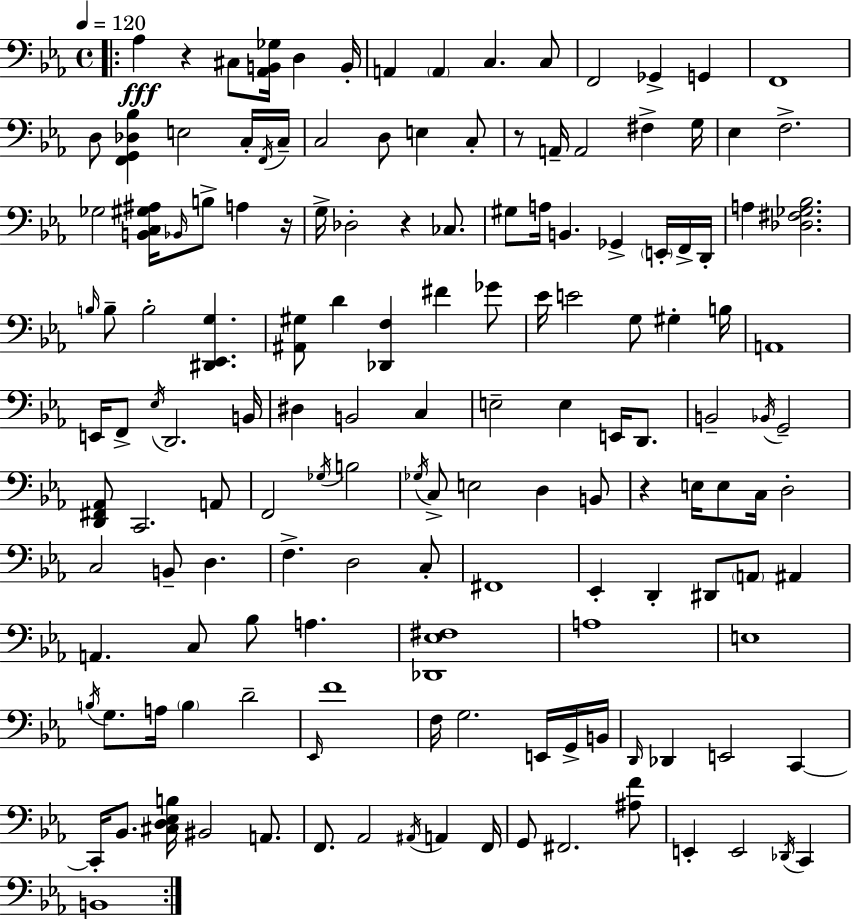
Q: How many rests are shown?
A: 5